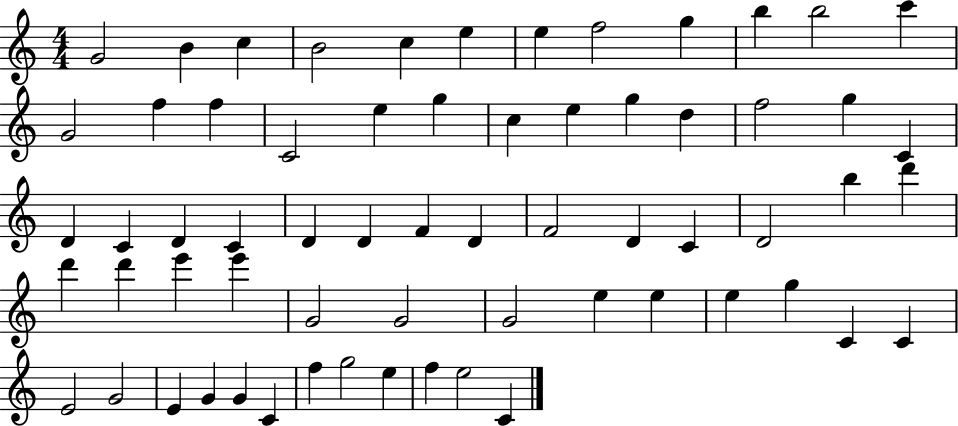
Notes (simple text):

G4/h B4/q C5/q B4/h C5/q E5/q E5/q F5/h G5/q B5/q B5/h C6/q G4/h F5/q F5/q C4/h E5/q G5/q C5/q E5/q G5/q D5/q F5/h G5/q C4/q D4/q C4/q D4/q C4/q D4/q D4/q F4/q D4/q F4/h D4/q C4/q D4/h B5/q D6/q D6/q D6/q E6/q E6/q G4/h G4/h G4/h E5/q E5/q E5/q G5/q C4/q C4/q E4/h G4/h E4/q G4/q G4/q C4/q F5/q G5/h E5/q F5/q E5/h C4/q